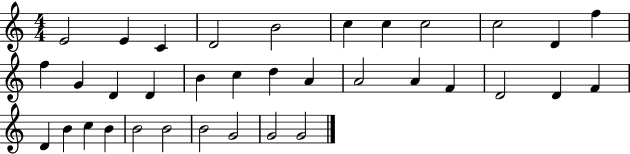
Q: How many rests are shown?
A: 0